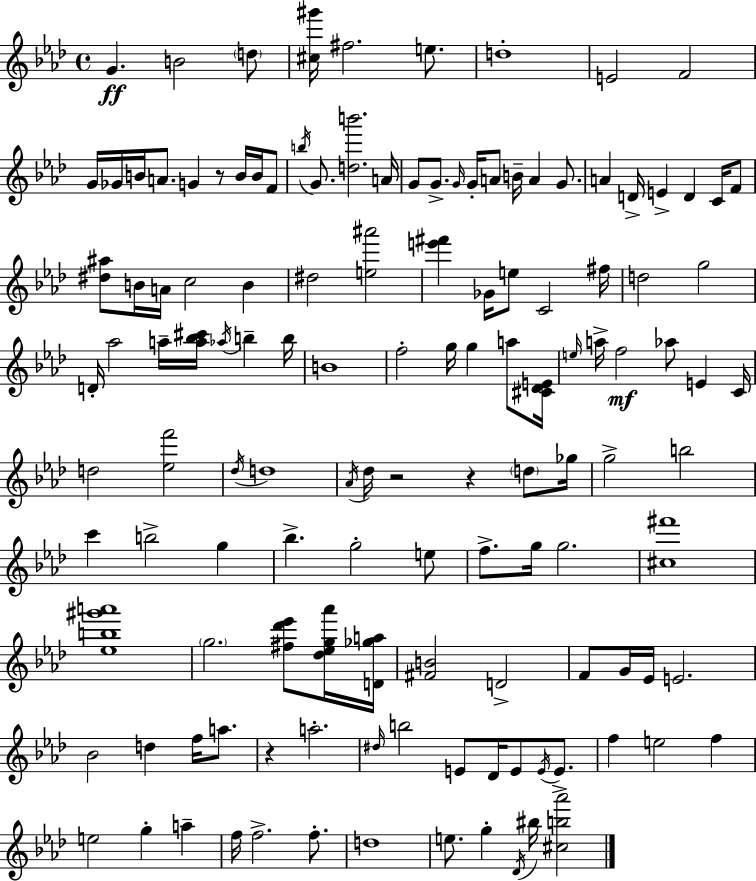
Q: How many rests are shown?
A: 4